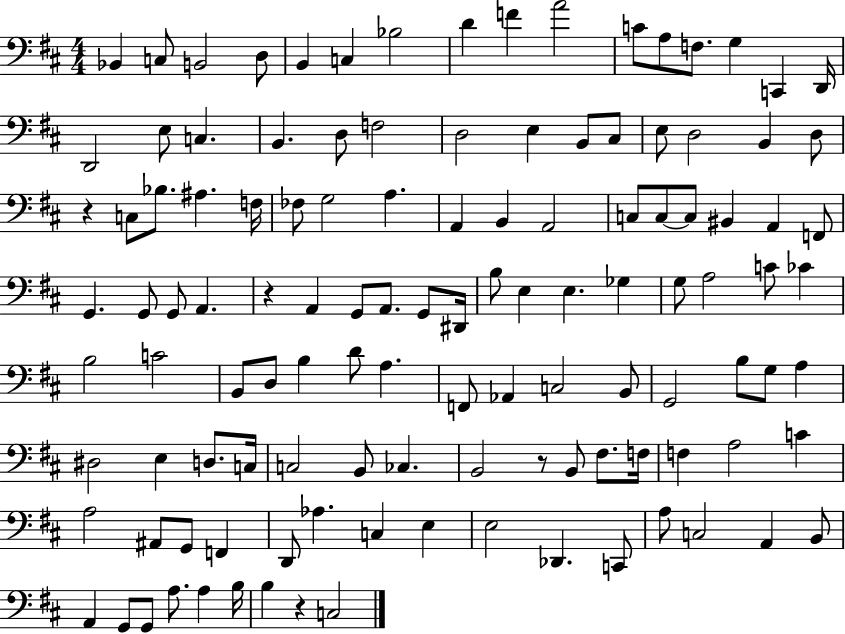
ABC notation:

X:1
T:
M:4/4
L:1/8
K:D clef=bass
_B,,2 =C, =B,,4 D, | B,,2 =C,2 _B,4 | D2 =F2 A4 | =C A, =F,3/2 G,2 =C,,2 D,,/2 |
D,,4 E, =C,3 | B,,3 D, =F,4 | D,4 E,2 B,, C, | E, D,4 B,,2 D, |
z2 =C, _B,3/2 ^A,3 =F,/2 | _F, G,4 A,3 | A,,2 B,,2 A,,4 | =C, =C,- =C, ^B,,2 A,,2 =F,, |
G,,3 G,, G,, A,,3 | z2 A,,2 G,, A,,3/2 G,, ^D,,/2 | B, E,2 E,3 _G,2 | G, A,4 =C _C2 |
B,4 =C4 | B,, D, B,2 D A,3 | =F,, _A,,2 =C,4 B,, | G,,4 B, G, A,2 |
^D,4 E,2 =D,3/2 =C,/2 | =C,4 B,, _C,3 | B,,4 z B,, F,3/2 =F,/2 | =F,2 A,4 =C2 |
A,4 ^A,, G,, =F,,2 | D,, _A,3 =C,2 E,2 | E,4 _D,,3 =C,, | A, =C,4 A,,2 B,, |
A,,2 G,, G,, A,3/2 A,2 B,/2 | B,2 z2 =C,4 |]